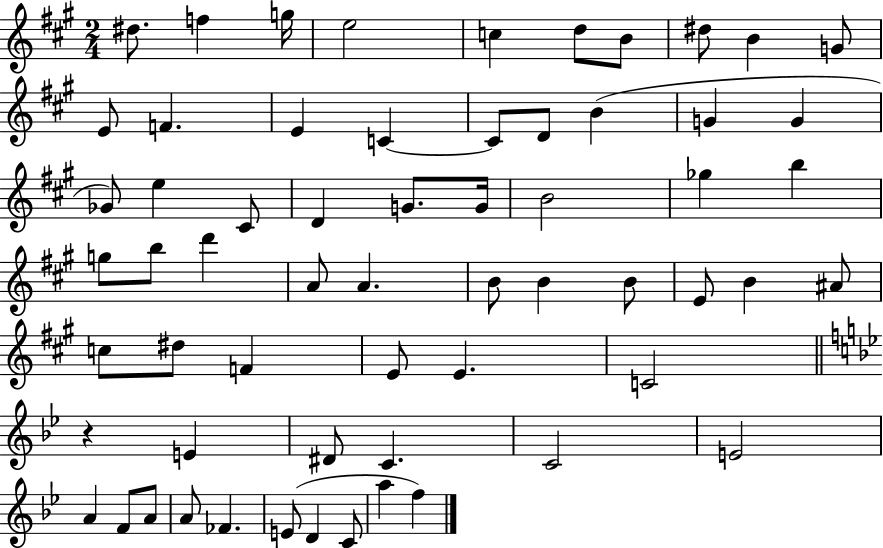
D#5/e. F5/q G5/s E5/h C5/q D5/e B4/e D#5/e B4/q G4/e E4/e F4/q. E4/q C4/q C4/e D4/e B4/q G4/q G4/q Gb4/e E5/q C#4/e D4/q G4/e. G4/s B4/h Gb5/q B5/q G5/e B5/e D6/q A4/e A4/q. B4/e B4/q B4/e E4/e B4/q A#4/e C5/e D#5/e F4/q E4/e E4/q. C4/h R/q E4/q D#4/e C4/q. C4/h E4/h A4/q F4/e A4/e A4/e Fb4/q. E4/e D4/q C4/e A5/q F5/q